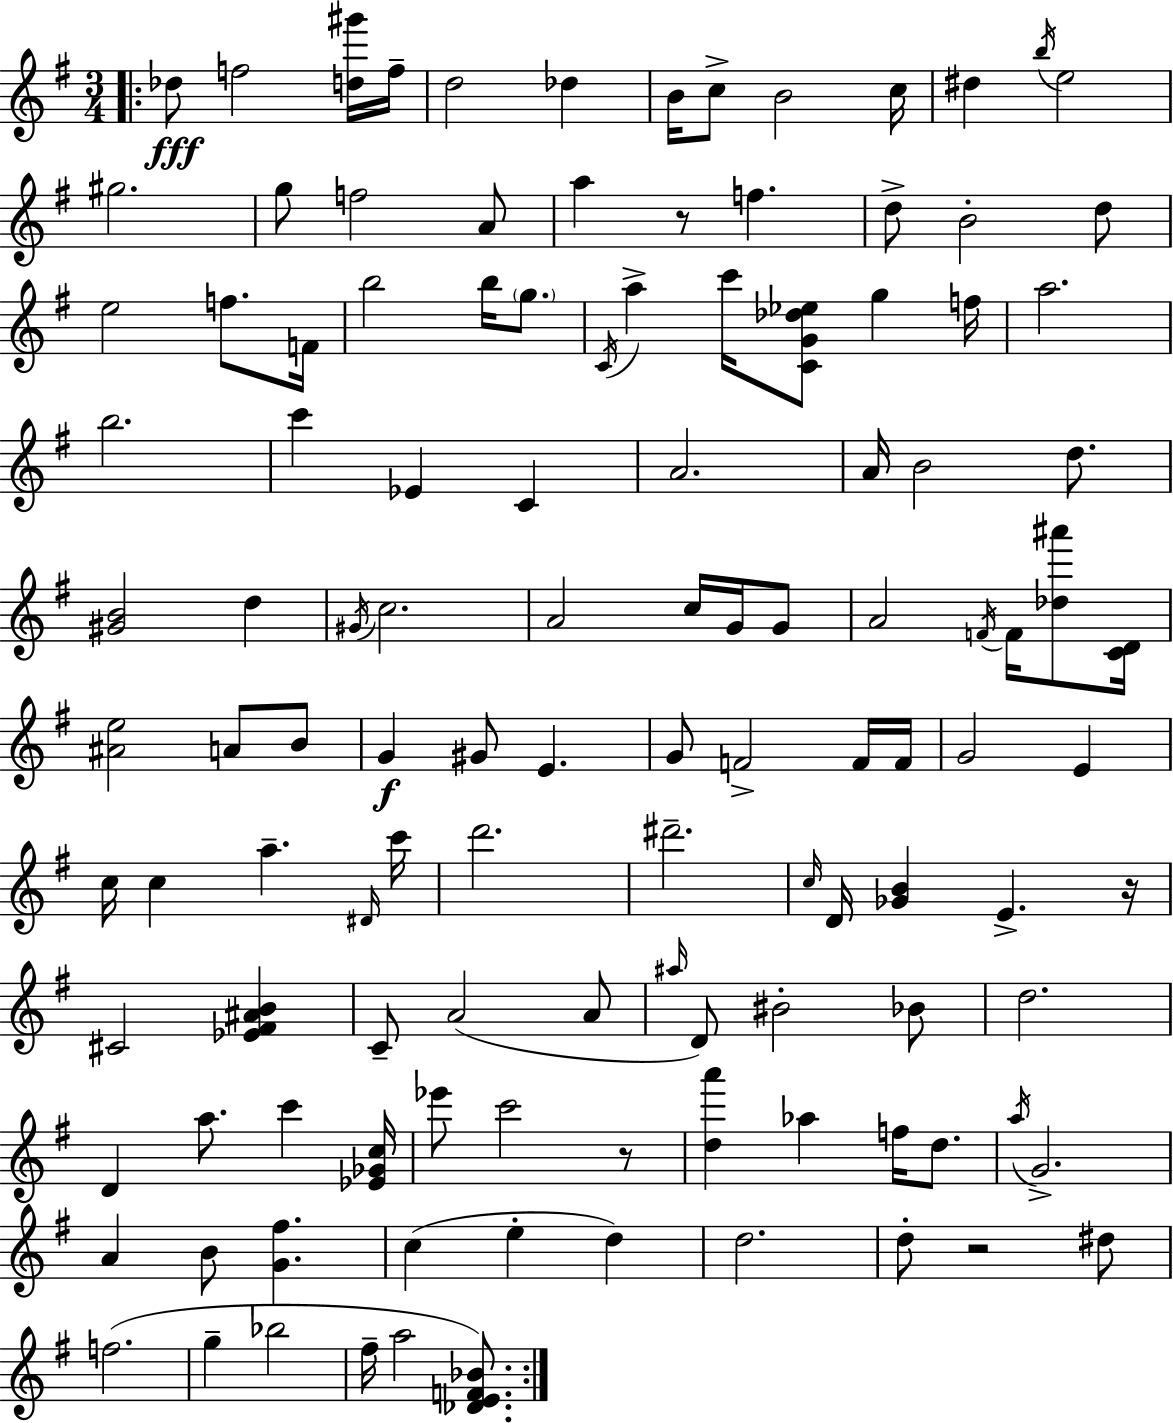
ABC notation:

X:1
T:
M:3/4
L:1/8
K:Em
|: !fff!_d =f4 [=d^g']/2 !tenuto!=f/2 | d4 _d2 | B/2 !accent!c B4 c/2 | ^d2 {/b/2} e4 |
^g6 | g =f4 A | a2 z =f3 | !accent!d .B4 d |
e4 =f3/2 =F/2 | b4 b/2 g3/2 | {/C/2} !accent!a2 c'/2 [CG_d_e] g2 =f/2 | a6 |
b6 | c'2 _E2 C2 | A6 | A/2 B4 d3/2 |
[^GB]4 d2 | {/^G/2} c6 | A4 c/2 G/2 G | A4 {/=F/2} =F/2 [_d^a'] [C=D]/2 |
[^Ae]4 =A B | !f!G2 ^G E3 | G !accent!=F4 =F/2 =F/2 | G4 E2 |
c/2 c2 !tenuto!a3 {^D/2} c'/2 | d'6 | !tenuto!^d'6 | {c/2} D/2 [_GB]2 !accent!E3 z/2 |
^C4 [_EF^AB]2 | !tenuto!C (A4 A | {^a/2} D) .^B4 _B | d6 |
D2 a3/2 c'2 [_E_Gc]/2 | _e' c'4 z | [da']2 _a2 =f/2 d3/2 | {/a/2} !accent!G6 |
A2 B [Gf]3 | (c2 .e2 d2) | d6 | .d z4 ^d |
(=f6 | !tenuto!g2 _b4 | !tenuto!f/2 a4 [_DE=F_B]3/2) :|